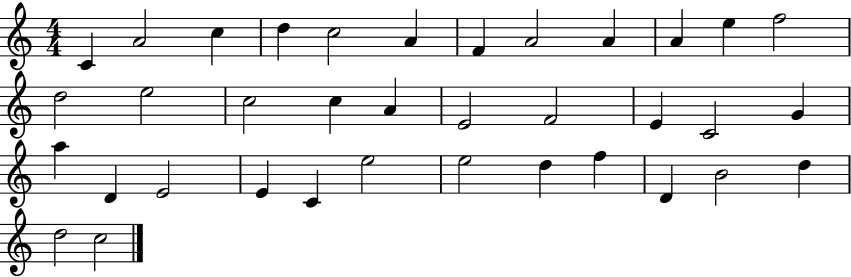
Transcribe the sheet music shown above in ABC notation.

X:1
T:
M:4/4
L:1/8
K:C
C2 A4 c2 | d2 c4 A2 | F2 A4 A2 | A2 e2 f4 |
d4 e4 | c4 c2 A2 | E4 F4 | E2 C4 G2 |
a2 D2 E4 | E2 C2 e4 | e4 d2 f2 | D2 B4 d2 |
d4 c4 |]